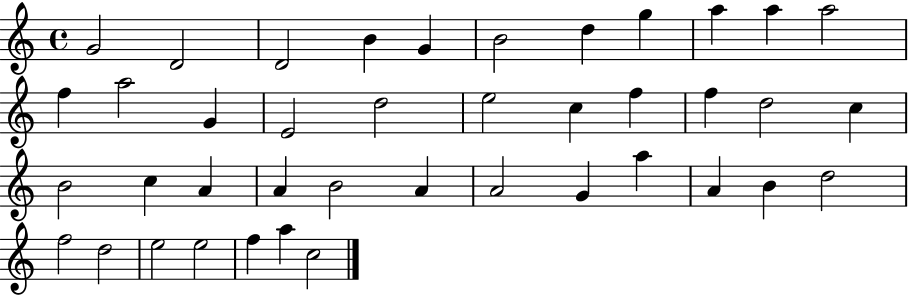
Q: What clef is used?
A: treble